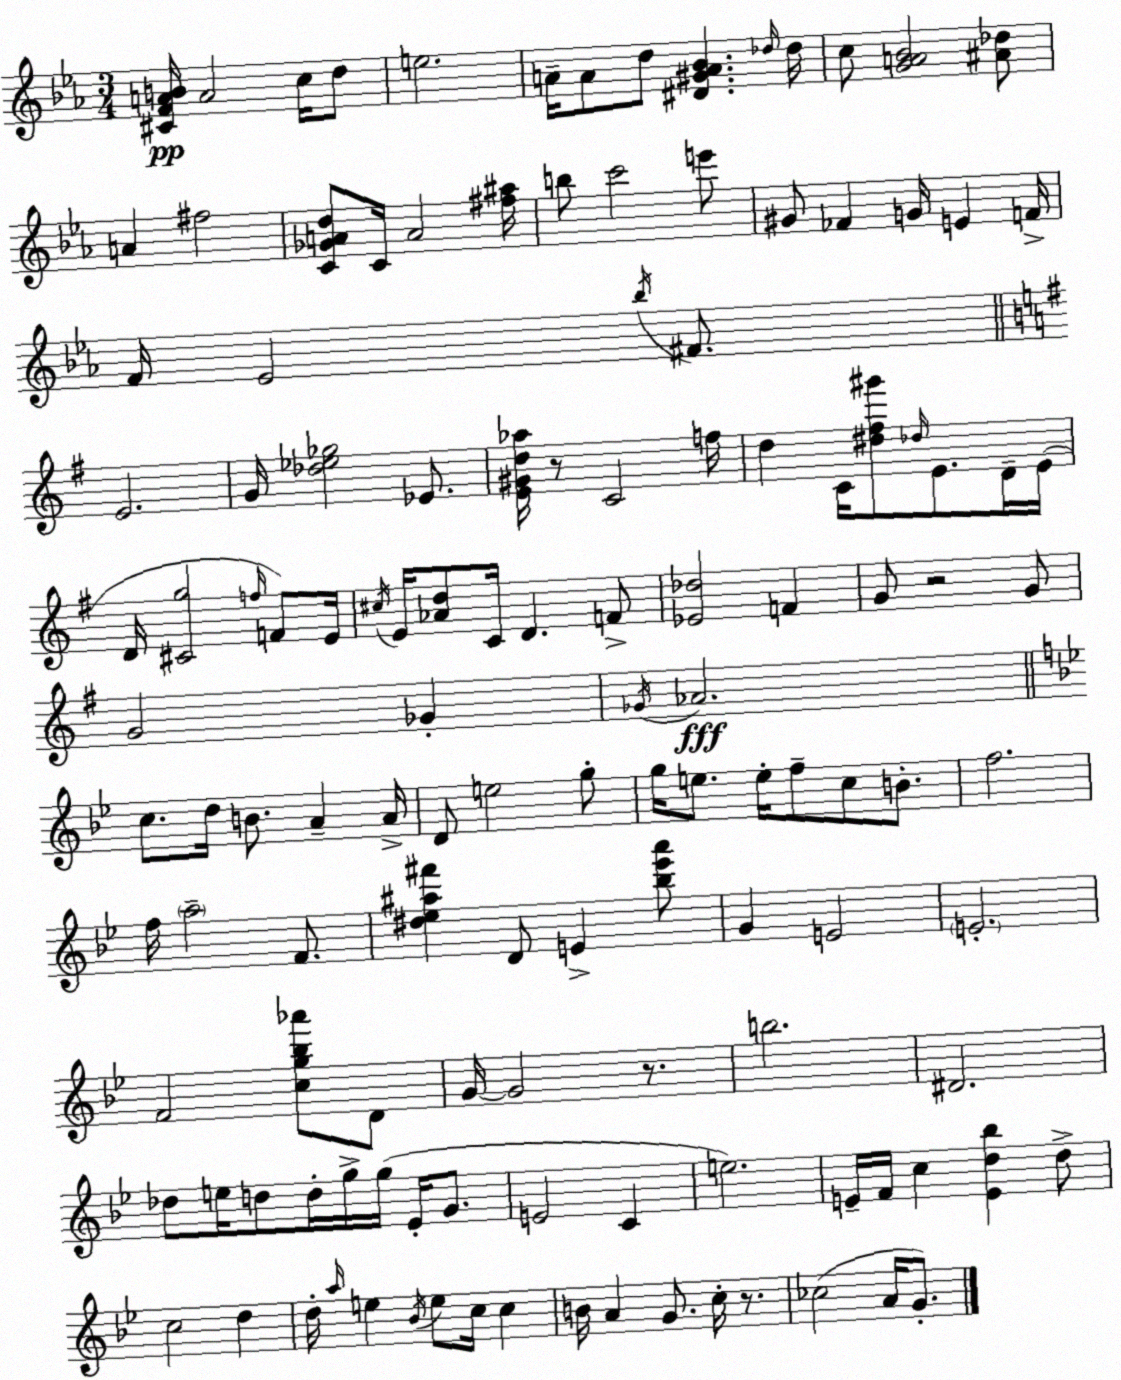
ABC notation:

X:1
T:
M:3/4
L:1/8
K:Cm
!pp![^CF=A=B]/2 =A4 =c/2 d | =e6 | !tenuto!=A/2 =A d [^D^G=AB]3 {_d/2} _d/2 | c [G=AB]4 [^A_d] |
=A2 ^f4 | [C_G=Ad] C/2 =A4 [^f^a]/2 | =b c'4 =e' | ^G _F2 =G/2 =E2 !accent!=F/2 |
F/2 E4 {/b/2} ^F3/2 ||
K:G
E6 | G/2 [_d_e_g]4 _E3/2 | [E^Gd_a]/2 z C4 =f/2 | d2 C/2 [^df^g'] {_d/2} E3/2 !tenuto!=D/2 (E/2 |
D/2 [^Cg]4 {=f/2} =F) E/2 | {/^c/2} E/2 [_Ad] =C/2 D3 !accent!=F | [_E_d]4 =F2 | G z4 G |
G4 ._G2 | {/_G/2} !fff!_A6 ||
K:Bb
c3/2 d/2 =B3/2 !tenuto!A2 !accent!A/2 | D =e4 .g | g/2 =e3/2 .=e/2 !tenuto!f c .=B3/2 | f6 |
f/2 !tenuto!a4 F3/2 | [^de^a^f']2 =D !accent!=E2 [b_e'=a'] | G2 =E4 | .=E6 |
F4 [cgb_a'] D | G/2- G4 z3/2 | =b6 | ^D6 |
_d =e/2 =d .=d/2 !accent!g/2 (g/2 ._E/2 G3/2 | =E4 C2 | =e6) | !tenuto!=E/2 F/2 c2 [=Edb]2 !accent!d |
c4 d2 | .d/2 {a/2} =e2 {/B/2} =e c/2 c2 | =B/2 A2 G3/2 .c/2 z3/2 | (_c4 A/2 .G3/2) |]